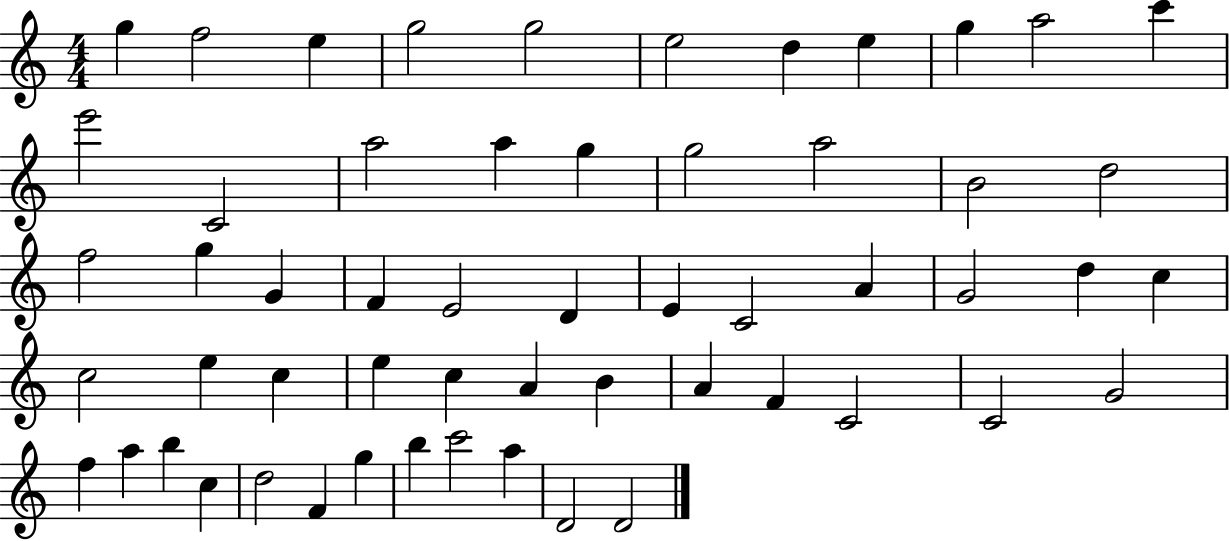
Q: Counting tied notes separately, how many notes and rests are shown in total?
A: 56